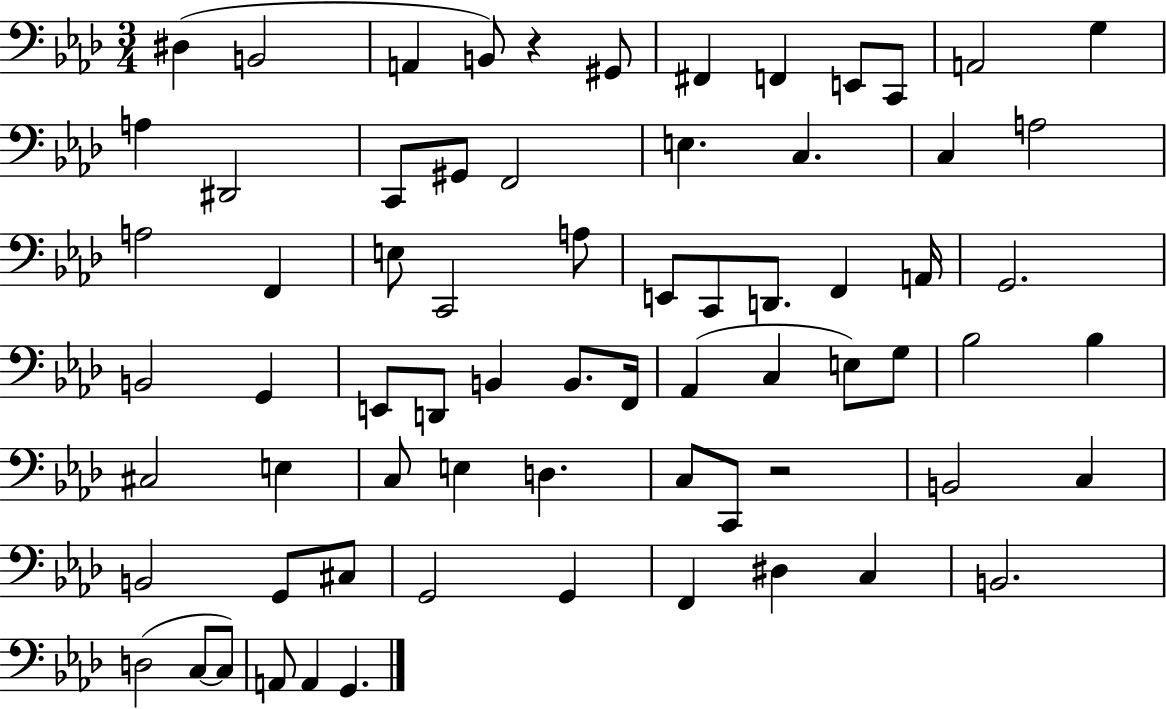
X:1
T:
M:3/4
L:1/8
K:Ab clef=bass
(^D,2 =B,,4 | =A,,2 =B,,) z2 ^G,, | ^F,,2 =F,,2 =E,, C,, | =A,,4 G,2 |
=A,2 ^D,,4 | C,, ^G,, F,,4 | =E,3 C,3 | C,2 =A,4 |
=A,4 F,,2 | =E, C,,4 =A, | =E,, C,, =D,,3/2 F,,2 =A,,/2 | G,,6 |
=B,,4 G,,2 | =E,, =D,, =B,,2 =B,,3/2 F,,/2 | (A,,2 C,2 =E,) G, | B,4 B,2 |
^C,4 =E,2 | C, =E,2 =D,3 | C, C,, z4 | =B,,4 C,2 |
=B,,4 G,, ^C, | G,,4 G,,2 | F,,2 ^D,2 C,2 | =B,,6 |
(=D,4 C,- C,) | =A,, =A,,2 G,,3 |]